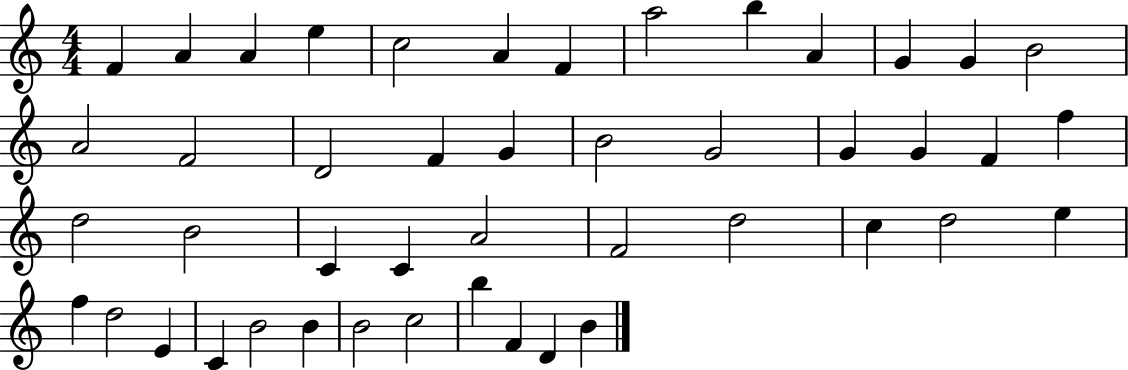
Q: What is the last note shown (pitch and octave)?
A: B4